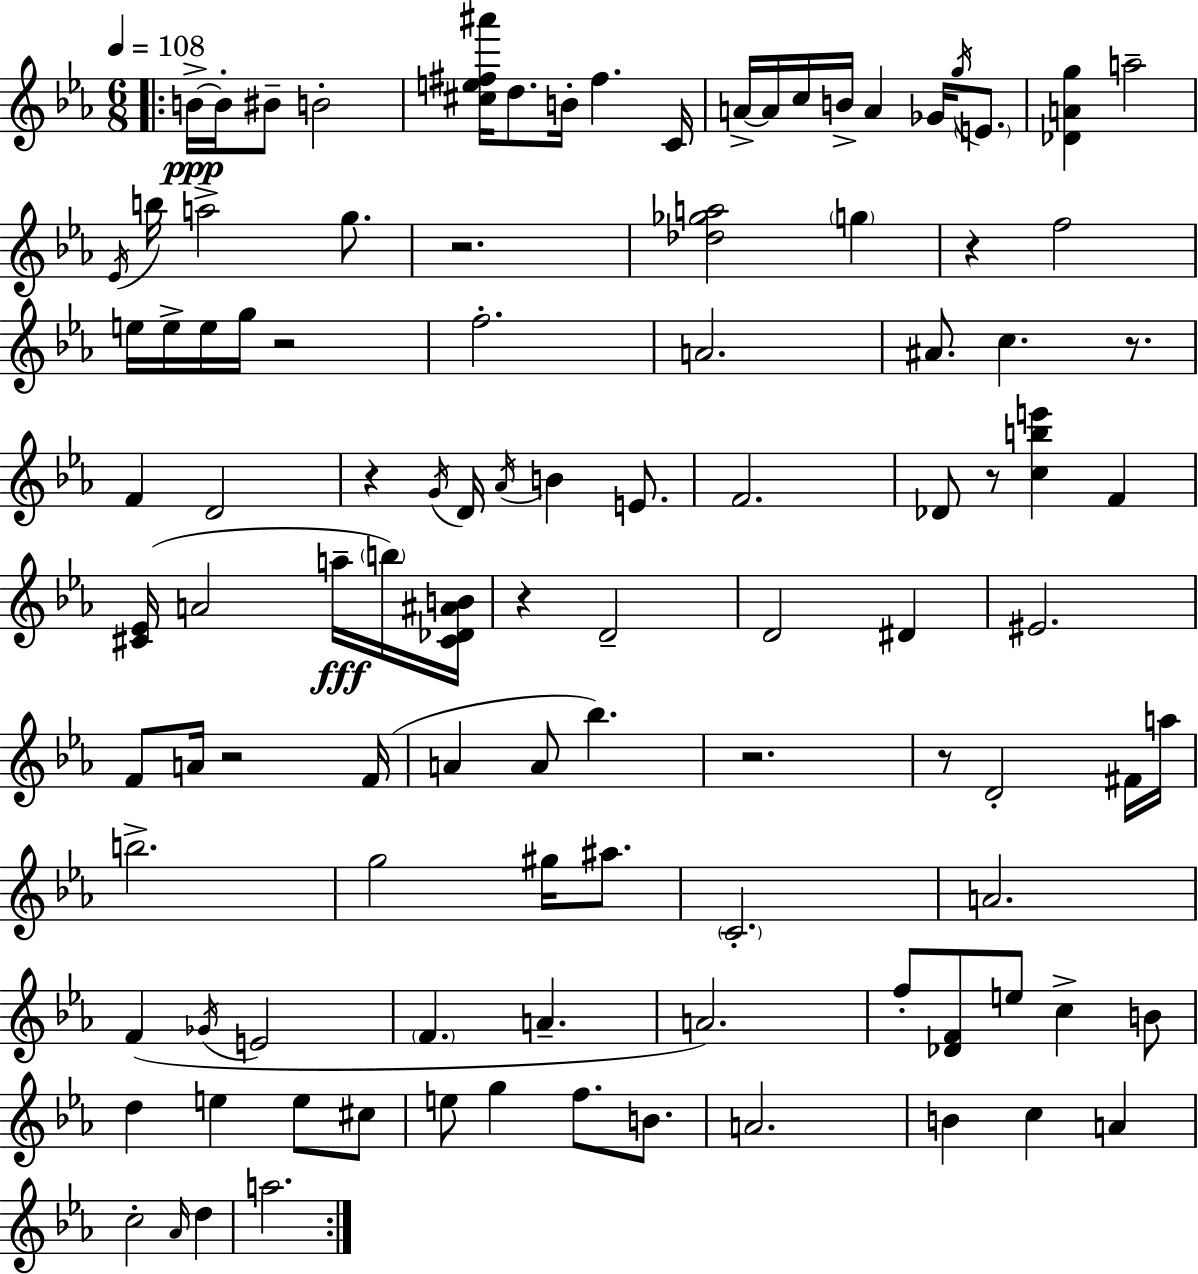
X:1
T:
M:6/8
L:1/8
Q:1/4=108
K:Eb
|: !ppp!!accent!=B/2- .=B/2 !tenuto!^B .=B4 | [^c=e^f^a']/2 d3/2 .=B/2 ^f3 =C/2 | !accent!=A/2- =A/2 c/2 !accent!=B/2 =A2 _G/2 {/=g/2} =E3/2 | [_D=Ag]2 !tenuto!=a4 |
{/E/2} =b/2 !accent!=a4 g3/2 | z6 | [_d_g=a]4 =g2 | z2 f4 |
=e/2 !accent!=e/2 =e/2 g/2 z4 | .f6 | =A6 | ^A3/2 c3 z3/2 |
F2 D4 | z2 {/G/2} D/2 {/A/2} =B2 =E3/2 | F6 | _D z [c=b=e']2 F2 |
([^CE]/2 =A4 !fff!!tenuto!=a/2 =b/2) [^C_D^A=B]/2 | z2 !tenuto!D4 | D4 ^D2 | ^E6 |
F =A/2 z4 (F/2 | =A2 =A b3) | z6 | z .D4 ^F/2 =a/2 |
!accent!=b6 | g4 ^g/2 ^a3/2 | .C6 | =A6 |
(F2 {/_G/2} =E4 | F3 !tenuto!=A3 | =A6) | .f [_DF] =e !accent!c2 =B |
d2 =e2 =e ^c | =e g2 f3/2 =B3/2 | =A6 | =B2 c2 =A2 |
.c4 {A/2} d2 | =a6 :|